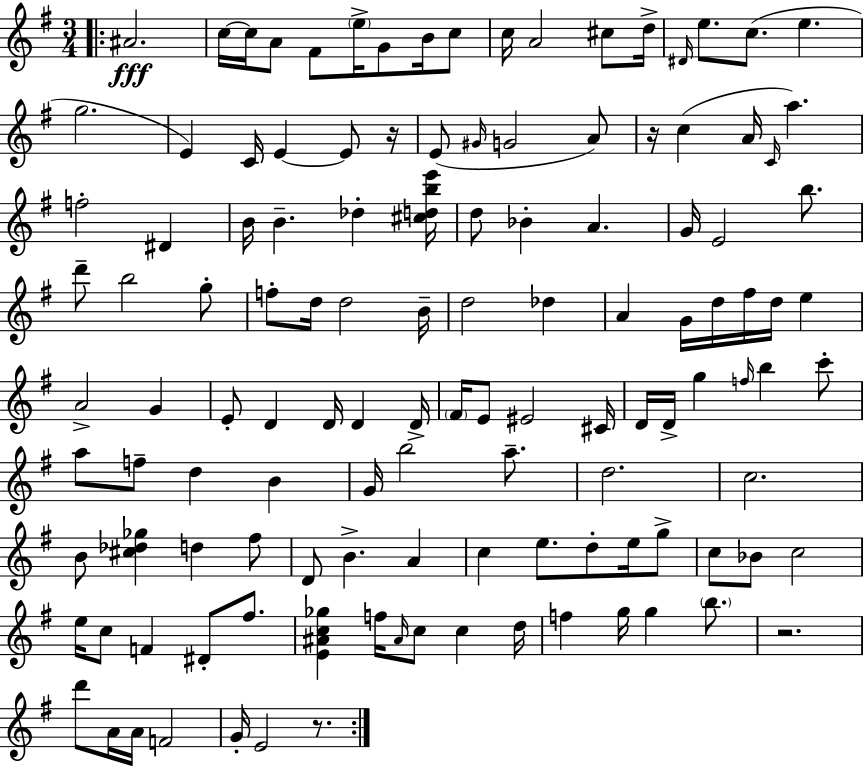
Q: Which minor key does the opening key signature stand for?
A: E minor